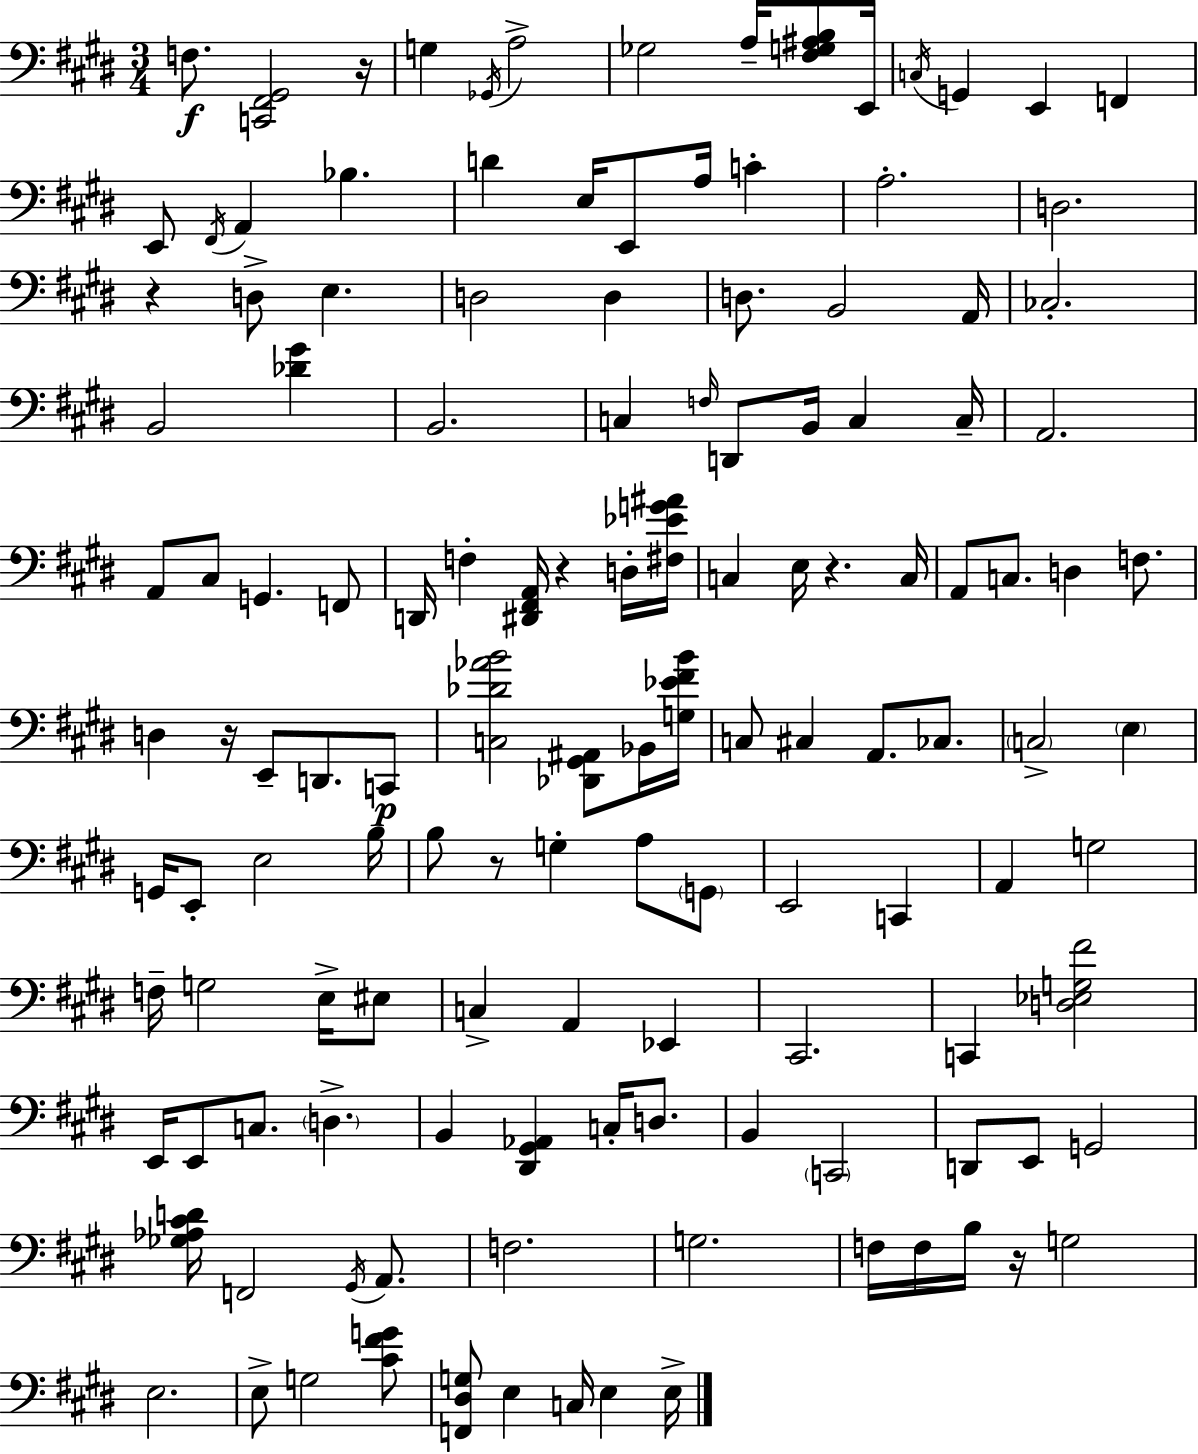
X:1
T:
M:3/4
L:1/8
K:E clef=bass
!f!=F,3/2 [=C,,^F,,G,,]4 z/2 | =G,2 {/_G,,/2} !accent!A,4 | _G,4 !tenuto!A,/2 [F,=G,^A,B,] E,,/2 | {/=C,/2} =G,,2 E,,2 =F,,2 |
E,, {/F,,/2} A,,2 _B,3 | =D2 E,/2 E,, A,/2 .=C2 | .A,6 | =D,6 |
z2 !accent!=D, E,3 | =D,4 =D,2 | =D,3/2 B,,4 A,,/2 | ._C,6 |
B,,4 [_DG]2 | B,,6 | =C,2 {=F,/2} =D,, B,,/2 =C,2 !tenuto!=C,/2 | A,,6 |
A,, C, =G,,3 =F,, | =D,,/2 .=F,2 [^D,,^F,,A,,]/2 z2 .=D,/2 [^F,_E=G^A]/2 | =C,2 E,/2 z3 =C,/2 | A,, =C,3/2 =D,2 =F,3/2 |
=D,2 z/2 !tenuto!E,, =D,,3/2 !p!=C,, | [=C,_D_AB]4 [_D,,G,,^A,,] _B,,/2 [=G,_EF=B]/2 | =C, ^C,2 A,,3/2 _C,3/2 | !accent!=C,4 E,2 |
=G,,/2 .E,, E,4 B,/2 | B, z .=G,2 A, =G,, | E,,4 =C,,2 | A,,2 =G,4 |
!tenuto!=F,/2 =G,4 !accent!E,/2 ^E, | !accent!=C,2 A,,2 _E,,2 | C,,6 | =C,,2 [=D,_E,=G,F]4 |
E,,/2 E,, =C,3/2 !accent!=D,3 | B,,2 [D,,G,,_A,,]2 .=C,/2 =D,3/2 | B,,2 =C,,4 | =D,, E,, =G,,4 |
[_G,_A,C=D]/2 =F,,4 {/^G,,/2} =A,,3/2 | =F,6 | =G,6 | =F,/2 =F,/2 B,/2 z/2 =G,4 |
E,6 | !accent!E, =G,4 [CF=G] | [=F,,D,=G,] E,2 =C,/2 E,2 !accent!E,/2 |]